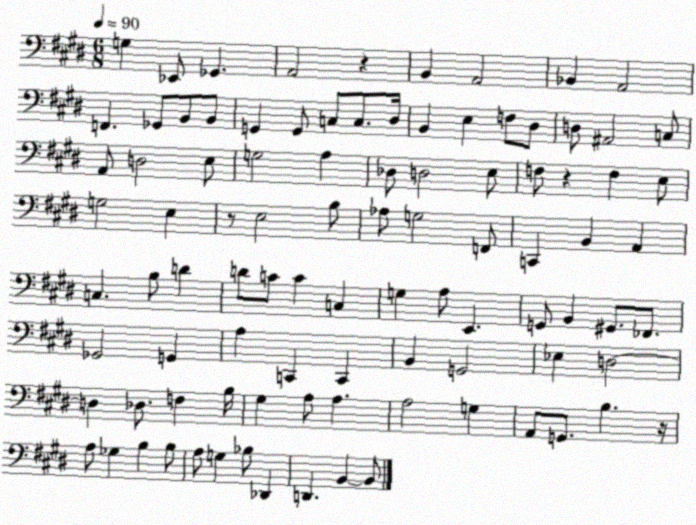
X:1
T:
M:6/8
L:1/8
Q:1/4=90
K:E clef=bass
=G,2 _E,, _G,,3 | A,,4 z2 | B,,2 A,,4 | _B,,2 A,,4 |
=F,,3 _G,, B,, B,, | =G,,2 =G,, =C, =C,3/2 D,/2 | B,,2 E,2 =F, D, | =D, ^A,,4 =C, |
A,, =D,4 E, | =G,4 A,2 | _D, =D,4 E, | =F, z2 =F,2 E, |
=G,4 E,2 | z E,4 B, | _A, =G,4 =F,, | =C,,2 B,,2 A,,2 |
=C,3 B, =D2 | =D =C =C2 =C,2 | =G,2 A, E,,3 | =G,, B,,2 ^G,,3/2 _F,,3/2 |
_G,,4 =G,,2 | A,2 =C,,2 =C,,2 | B,,2 =G,,4 | _E,2 =D,4- |
=D,2 _D,3/2 =F,2 B,/2 | G,2 A, A,3 | A,4 =G,2 | A,, =G,,3/2 B,3 z/2 |
A, _G,2 B,2 B, | A, =G,2 _B, _D,,2 | =D,,3 B,,2- B,, |]